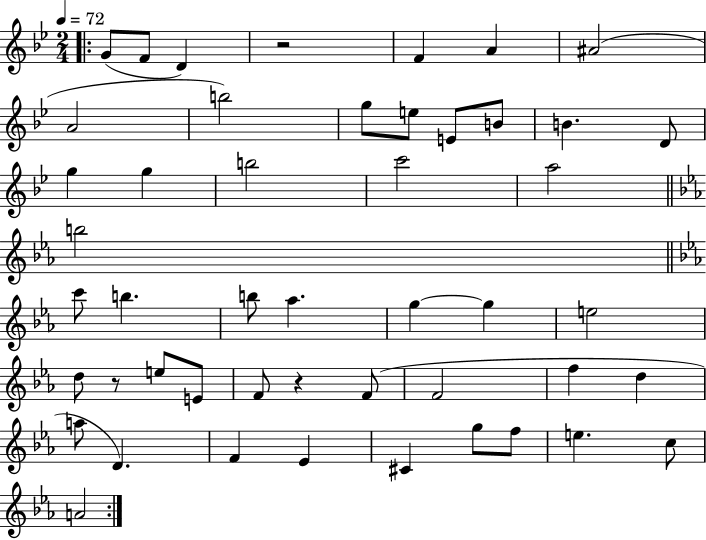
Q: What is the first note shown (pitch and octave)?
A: G4